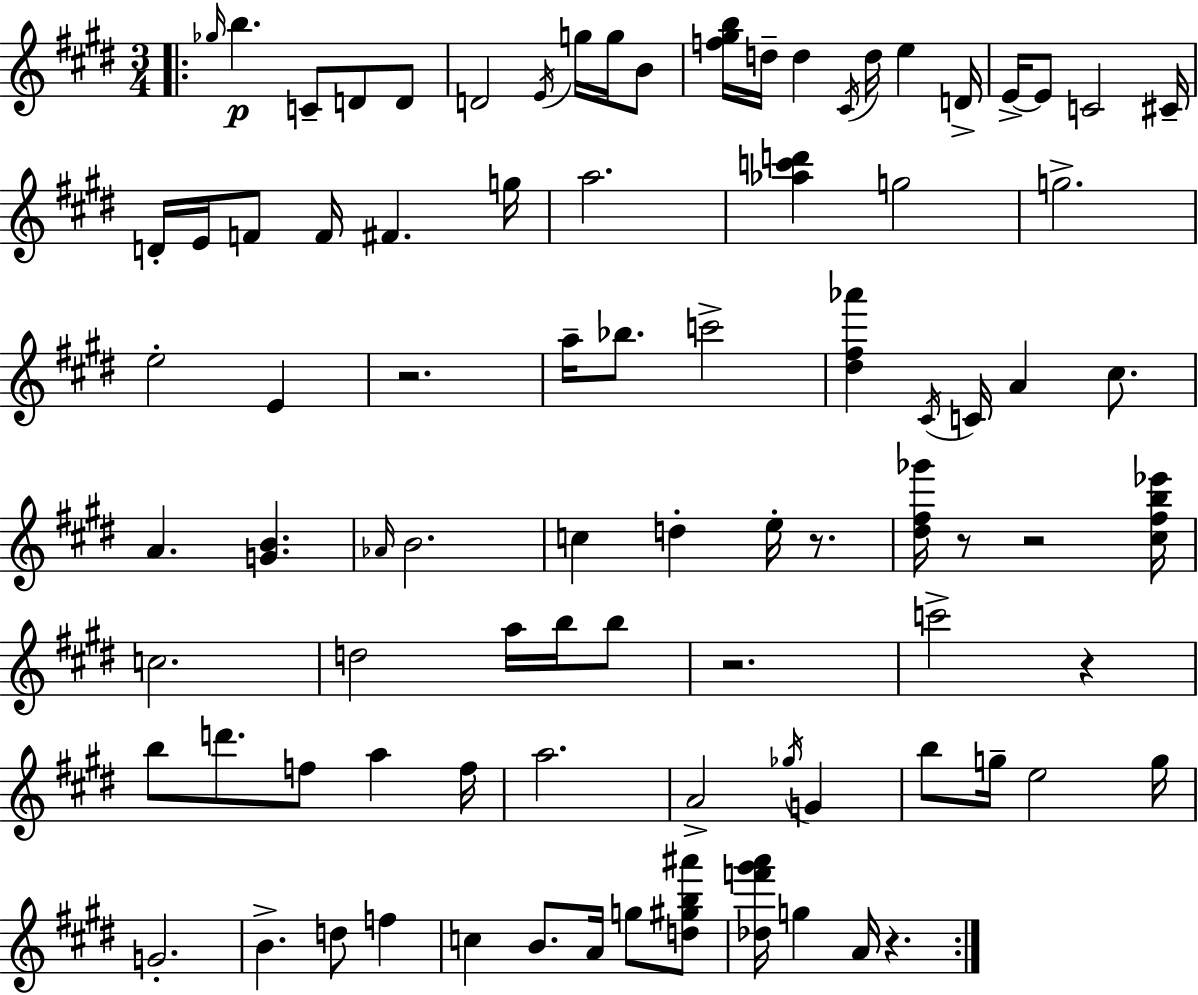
X:1
T:
M:3/4
L:1/8
K:E
|: {_g/2} !p!b3 !tenuto!=C =D =D | =D4 {/E/2} =g/2 =g/2 B | [=fgb]/2 !tenuto!=d/2 =d2 {/C/2} =d/2 e2 !accent!=D/2 | !accent!E/2- E =C4 !tenuto!^C/2 |
.=D/2 E/2 =F =F/2 ^F3 =g/2 | a6 | [_a=c'=d']2 =g4 | !accent!=g6 |
.e4 E2 | z6 | !tenuto!a/2 _b3/2 !accent!=c'4 | [df_a']2 {/C/2} =C/2 =A2 ^c3/2 |
A3 [=GB]3 | {_A/2} B6 | =c2 .=d2 .e/2 z3/2 | [df_g']/2 z z4 [cfb_e']/2 |
=c6 | =d4 a/2 b/2 b | z6 | !accent!=c'4 z2 |
b =d'3/2 =f a2 =f/2 | a6 | !accent!A4 {/_g/2} =G2 | b !tenuto!=g/2 e4 =g/2 |
.=G6 | !accent!B3 =d =f2 | =c2 B3/2 A/2 =g [=d^gb^a'] | [_d=f'g'a']/2 =g2 A/2 z3 :|